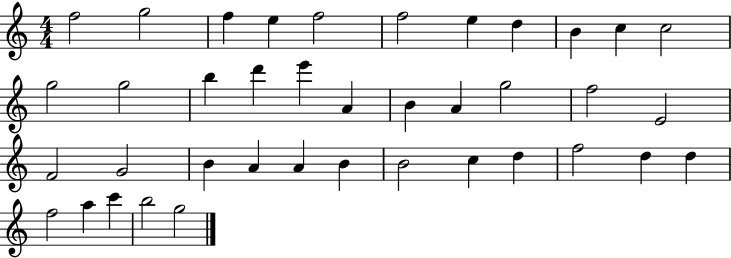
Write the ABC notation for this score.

X:1
T:
M:4/4
L:1/8
K:C
f4 g4 | f2 e2 f4 | f4 e2 d2 | B2 c2 c4 |
g4 g4 | b2 d'2 e'2 A2 | B2 A2 g4 | f4 E4 |
F4 G4 | B2 A2 A2 B2 | B4 c2 d2 | f4 d2 d2 |
f4 a2 c'2 | b4 g4 |]